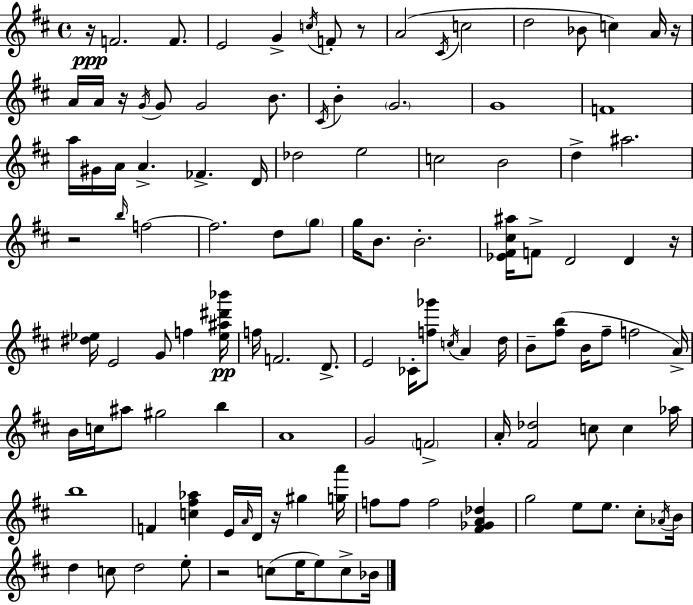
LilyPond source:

{
  \clef treble
  \time 4/4
  \defaultTimeSignature
  \key d \major
  r16\ppp f'2. f'8. | e'2 g'4-> \acciaccatura { c''16 } f'8-. r8 | a'2( \acciaccatura { cis'16 } c''2 | d''2 bes'8 c''4) a'16 r16 | \break a'16 a'16 r16 \acciaccatura { g'16 } g'8 g'2 b'8. | \acciaccatura { cis'16 } b'4-. \parenthesize g'2. | g'1 | f'1 | \break a''16 gis'16 a'16 a'4.-> fes'4.-> d'16 | des''2 e''2 | c''2 b'2 | d''4-> ais''2. | \break r2 \grace { b''16 } f''2~ | f''2. d''8 \parenthesize g''8 | g''16 b'8. b'2.-. | <ees' fis' cis'' ais''>16 f'8-> d'2 d'4 r16 | \break <dis'' ees''>16 e'2 g'8 f''4 <ees'' ais'' dis''' bes'''>16\pp | f''16 f'2. d'8.-> | e'2 ces'16-. <f'' ges'''>8 \acciaccatura { c''16 } a'4 d''16 | b'8-- <fis'' b''>8( b'16 fis''8-- f''2 a'16->) | \break b'16 c''16 ais''8 gis''2 b''4 | a'1 | g'2 \parenthesize f'2-> | a'16-. <fis' des''>2 c''8 c''4 aes''16 | \break b''1 | f'4 <c'' fis'' aes''>4 e'16 \grace { a'16 } d'16 r16 gis''4 <g'' a'''>16 | f''8 f''8 f''2 <fis' ges' a' des''>4 | g''2 e''8 e''8. cis''8-. \acciaccatura { aes'16 } b'16 | \break d''4 c''8 d''2 e''8-. | r2 c''8( e''16 e''8) c''8-> bes'16 | \bar "|."
}